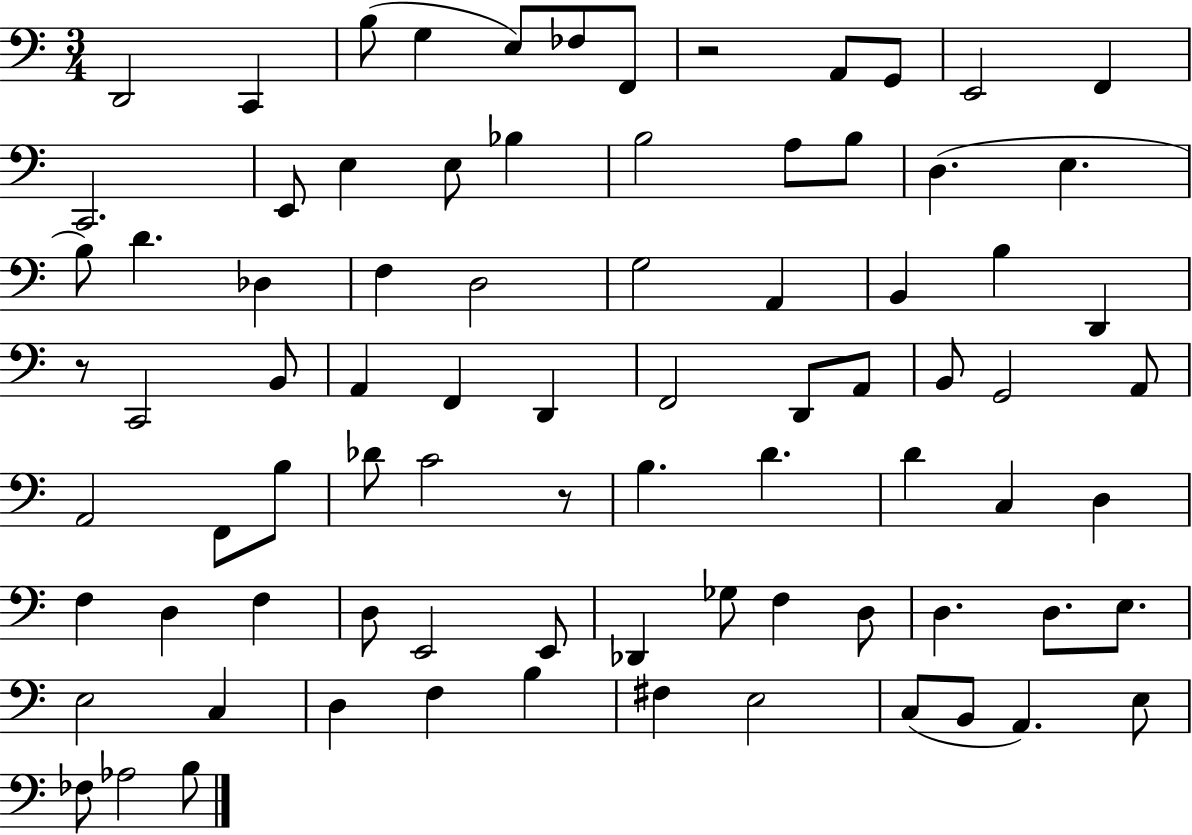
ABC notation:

X:1
T:
M:3/4
L:1/8
K:C clef=bass
D,,4 C,,2 | (B, G,2 E,) _F, =F,, | z4 A,, G,, | E,,4 F,,2 |
C,,6 | E,, E,2 E, _B,2 | B,4 A, B, | (D,3 E,3 |
B,) D3 _D,2 | F,2 D,4 | G,4 A,,2 | B,,2 B,2 D,,2 |
z C,,4 B,, | A,,2 F,,2 D,,2 | F,,4 D,, A,, | B,, G,,4 A,, |
A,,4 F,, B, | _D C4 z | B,3 D3 | D2 C,2 D,2 |
F,2 D,2 F,2 | D, E,,4 E,, | _D,,2 _G, F,2 =D, | D,3 D,3/2 E,3/2 |
E,4 C,2 | D,2 F,2 B,2 | ^F,2 E,4 | (C, B,, A,,3) E, |
_F, _A,4 B, |]